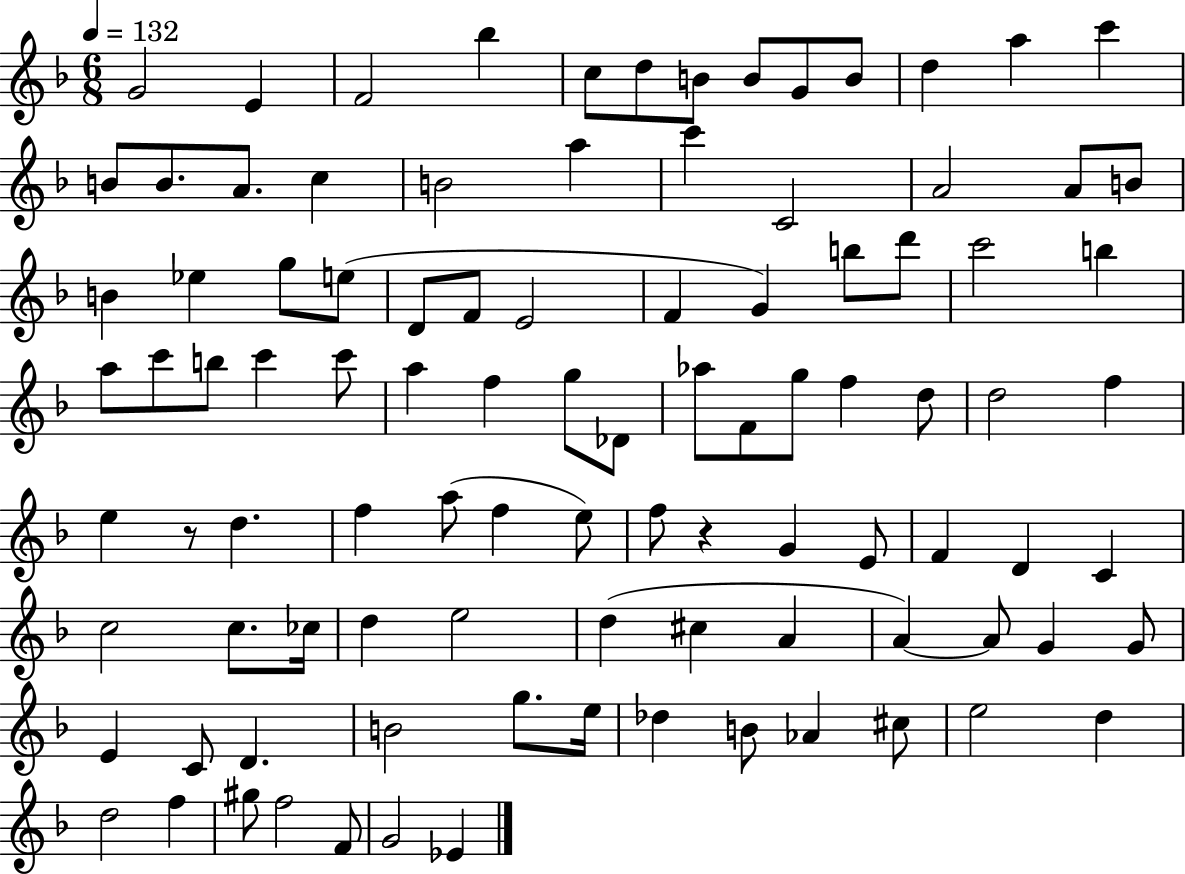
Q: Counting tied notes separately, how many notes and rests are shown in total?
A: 98